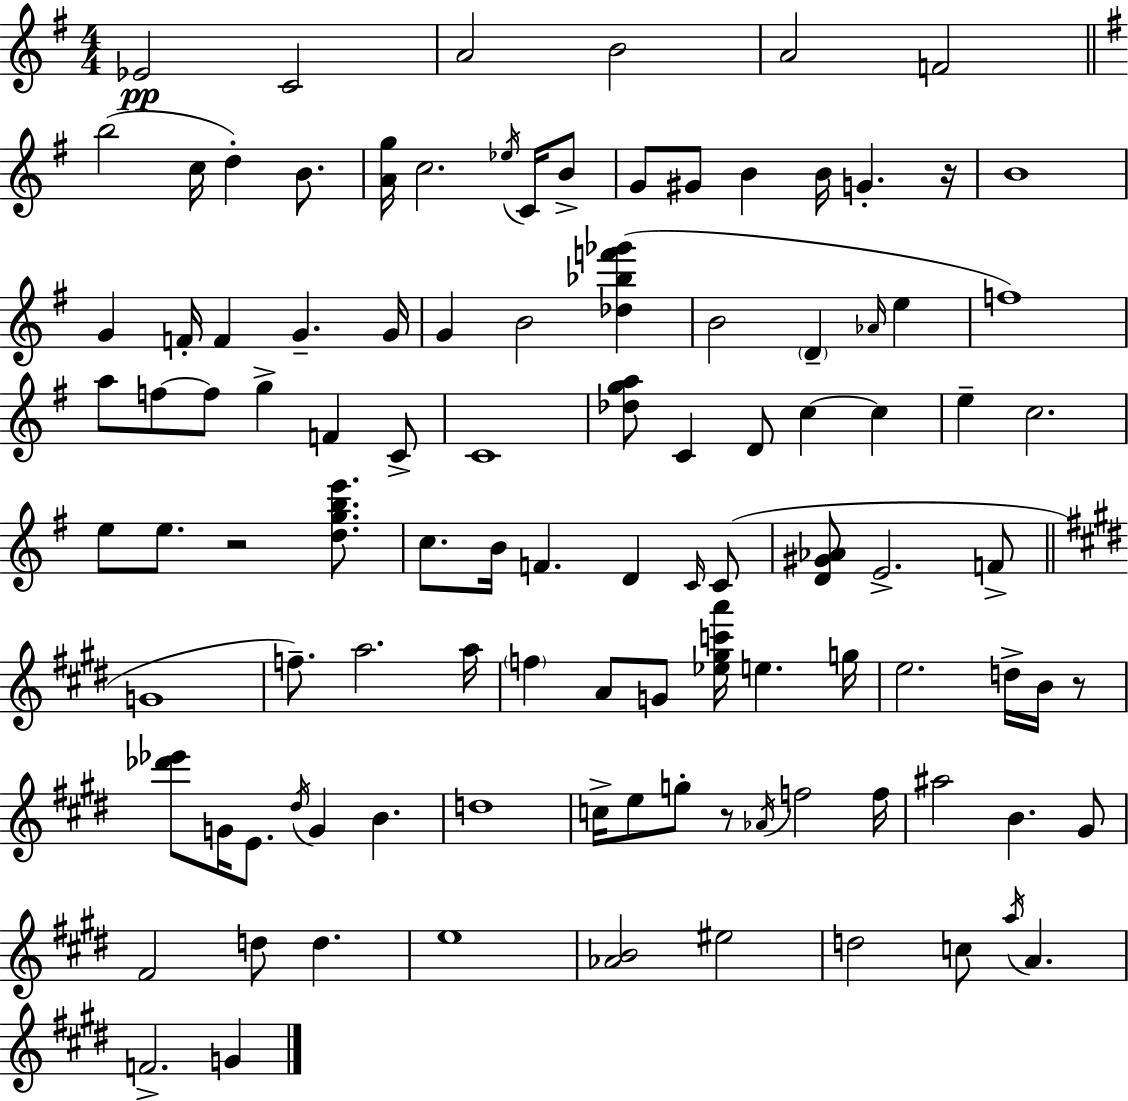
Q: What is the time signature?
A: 4/4